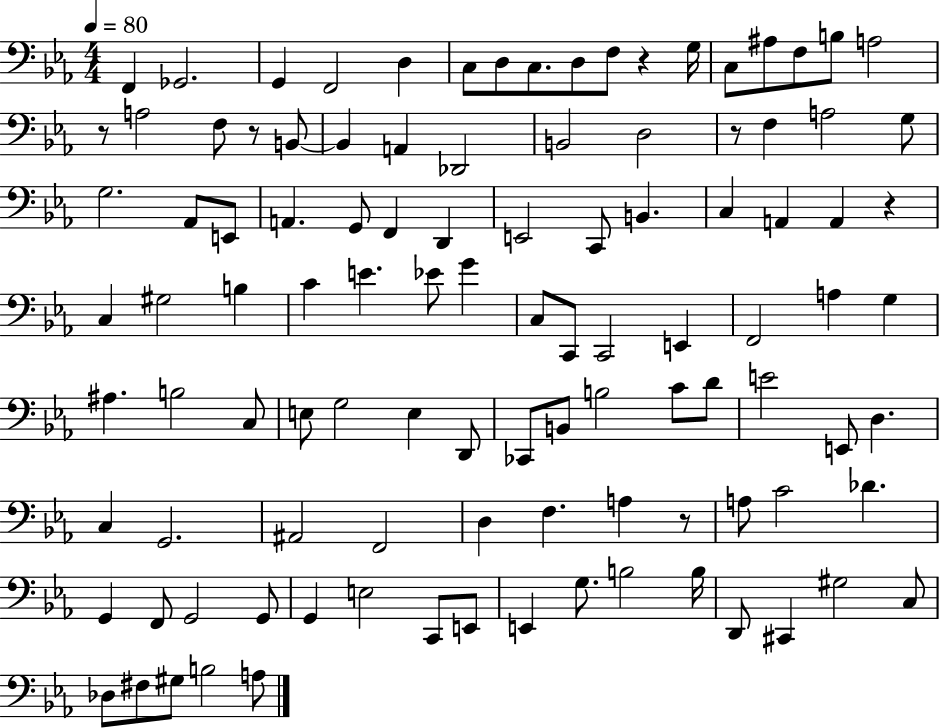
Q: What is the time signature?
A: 4/4